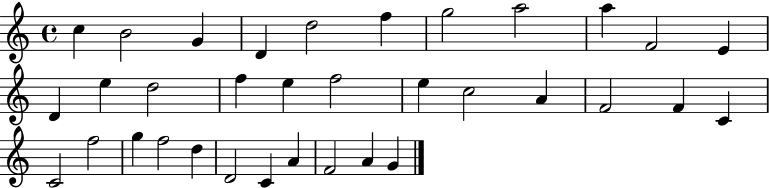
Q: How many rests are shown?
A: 0